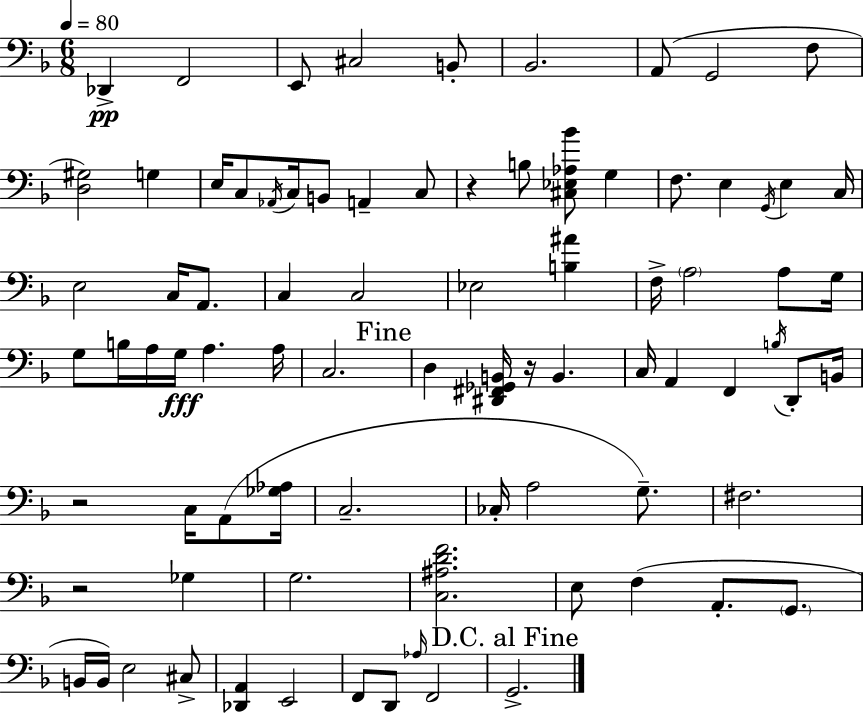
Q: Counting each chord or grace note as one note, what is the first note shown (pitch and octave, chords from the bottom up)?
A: Db2